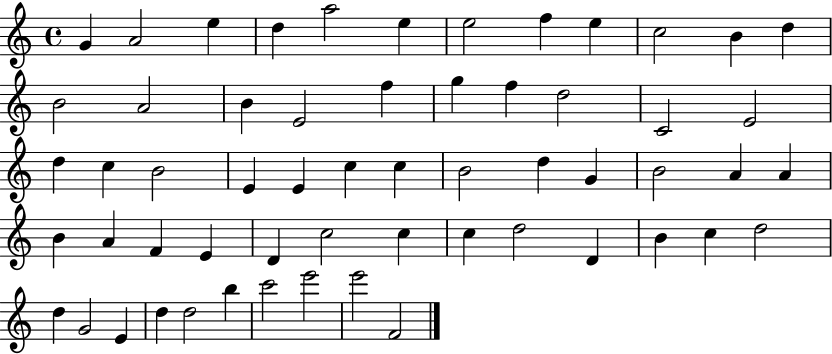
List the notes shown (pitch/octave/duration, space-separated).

G4/q A4/h E5/q D5/q A5/h E5/q E5/h F5/q E5/q C5/h B4/q D5/q B4/h A4/h B4/q E4/h F5/q G5/q F5/q D5/h C4/h E4/h D5/q C5/q B4/h E4/q E4/q C5/q C5/q B4/h D5/q G4/q B4/h A4/q A4/q B4/q A4/q F4/q E4/q D4/q C5/h C5/q C5/q D5/h D4/q B4/q C5/q D5/h D5/q G4/h E4/q D5/q D5/h B5/q C6/h E6/h E6/h F4/h